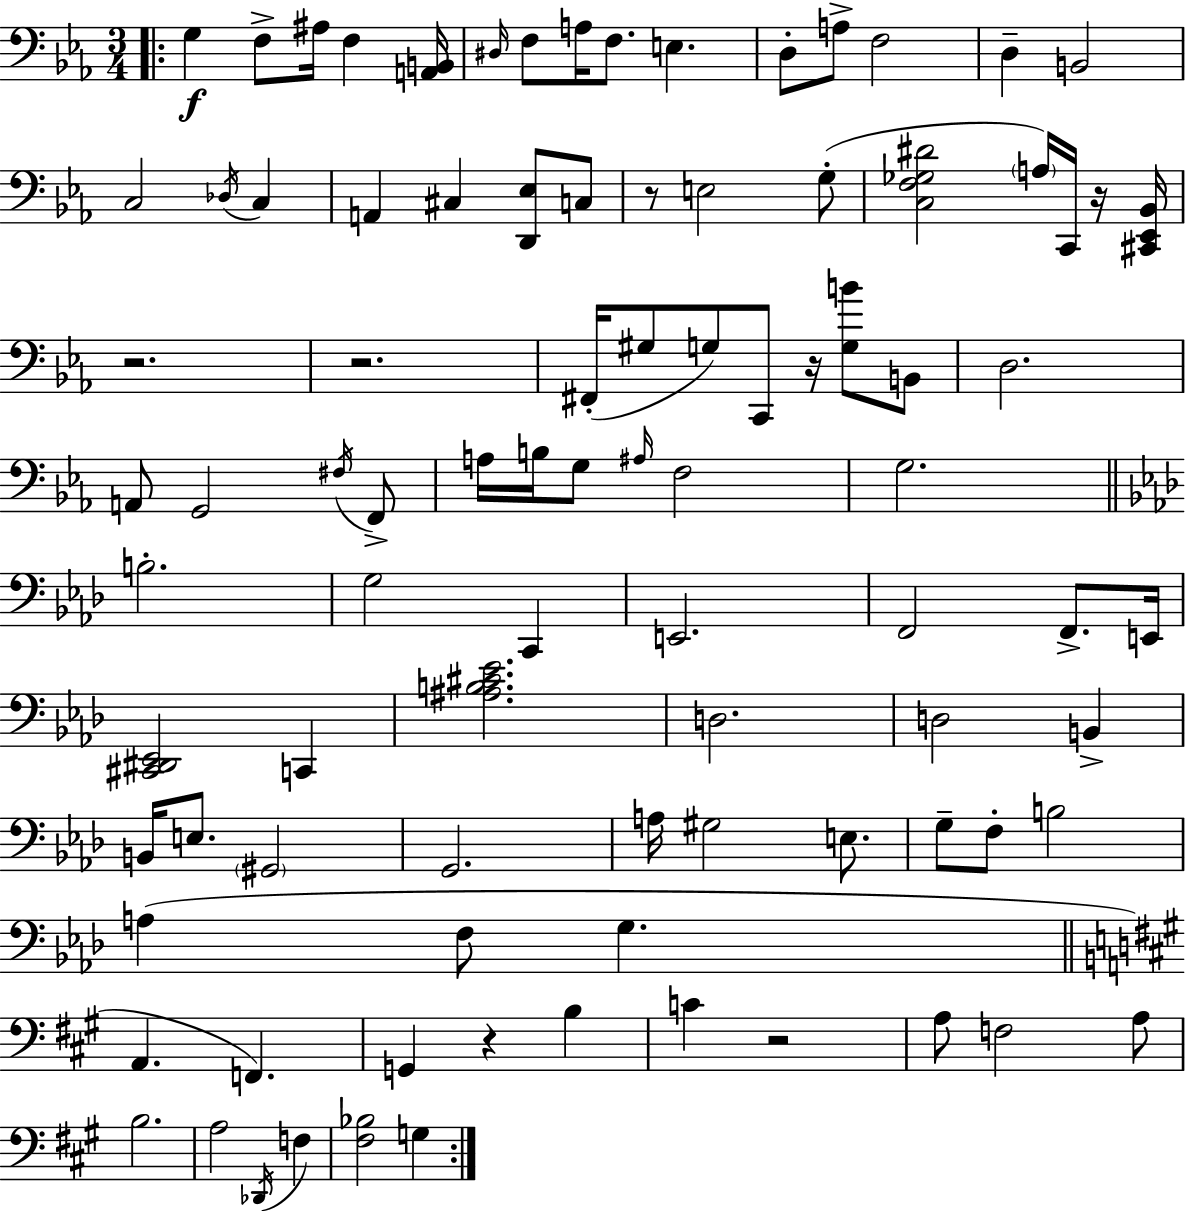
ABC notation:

X:1
T:
M:3/4
L:1/8
K:Eb clef=bass
|: !f!G,2 !accent!F, ^A,/2 F,2 [=A,,=B,,]/2 | {^D,/2} F, =A,/2 F,3/2 =E,3 | .D, !accent!=A, F,4 | !tenuto!D,2 =B,,4 |
C,4 {/_D,/2} C,2 | =A,,2 ^C,2 [D,,E,] =C, | z =E,4 (.G, | [C,F,_G,^D]4 =A,/2) C,,/2 z/2 [^C,,E,,B,,]/2 |
z6 | z6 | (.^F,,/2 ^G, =G,) C,, z/2 [=G,=B] =B,, | D,6 |
=A,, G,,4 {/^F,/2} !accent!=F,, | =A,/2 =B,/2 G, {^A,/2} F,4 | G,6 ||
K:Ab clef=bass
.=B,6 | G,4 C,,2 | =E,,6 | F,,4 !accent!F,,3/2 =E,,/2 |
[^C,,^D,,E,,]4 =C,,2 | [^A,=B,^CE]6 | =D,6 | =D,4 !accent!=B,,2 |
=B,,/2 =E,3/2 ^G,,4 | G,,6 | =A,/2 ^G,4 =E,3/2 | !tenuto!G, .F, =B,4 |
(=A,2 F, G,3 ||
K:A clef=bass
A,,3 =F,,3) | =G,,2 z2 B,2 | =C2 z4 | A, =F,4 A, |
B,6 | A,4 {/_D,,/2} =F,2 | [F,_B,]4 =G,2 :|